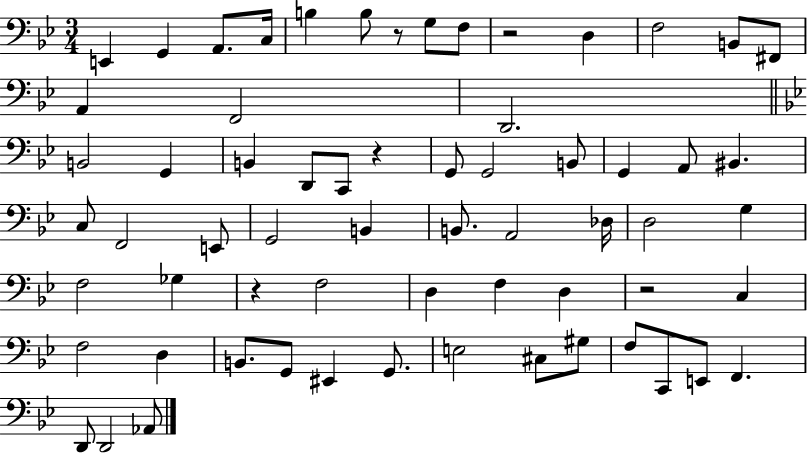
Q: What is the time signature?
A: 3/4